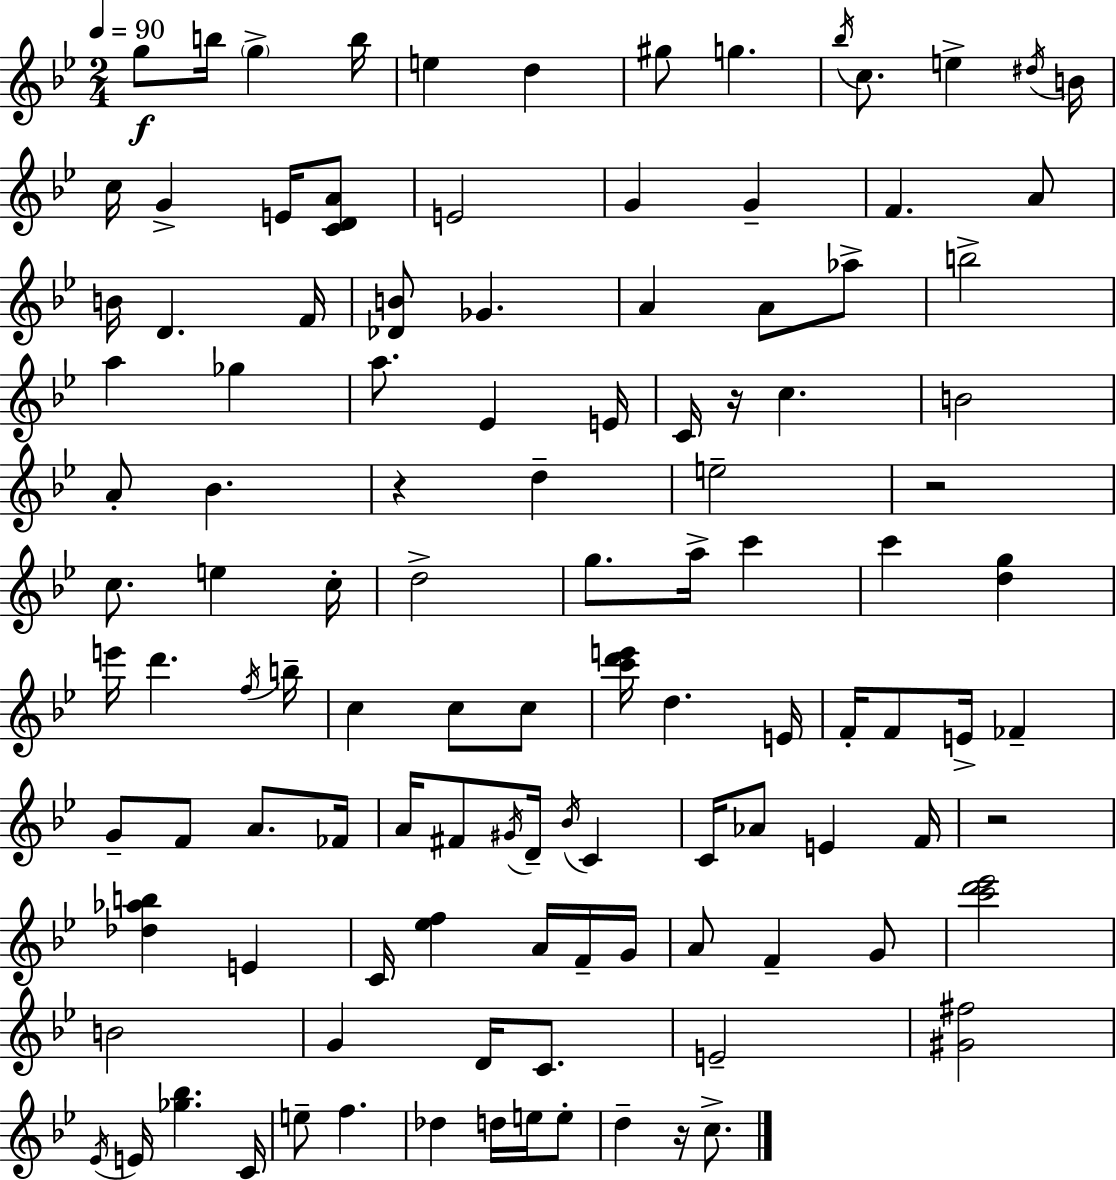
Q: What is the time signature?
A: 2/4